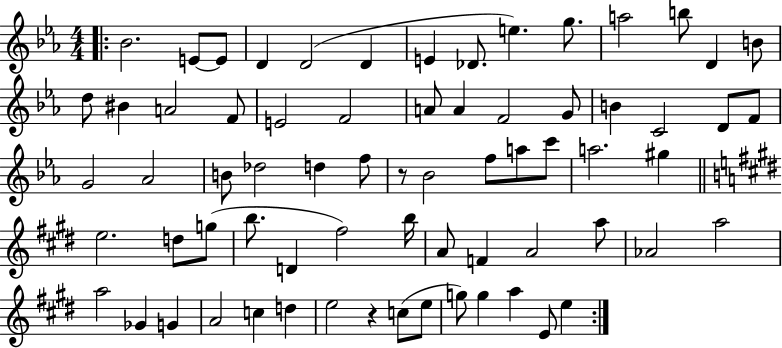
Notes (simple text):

Bb4/h. E4/e E4/e D4/q D4/h D4/q E4/q Db4/e. E5/q. G5/e. A5/h B5/e D4/q B4/e D5/e B#4/q A4/h F4/e E4/h F4/h A4/e A4/q F4/h G4/e B4/q C4/h D4/e F4/e G4/h Ab4/h B4/e Db5/h D5/q F5/e R/e Bb4/h F5/e A5/e C6/e A5/h. G#5/q E5/h. D5/e G5/e B5/e. D4/q F#5/h B5/s A4/e F4/q A4/h A5/e Ab4/h A5/h A5/h Gb4/q G4/q A4/h C5/q D5/q E5/h R/q C5/e E5/e G5/e G5/q A5/q E4/e E5/q